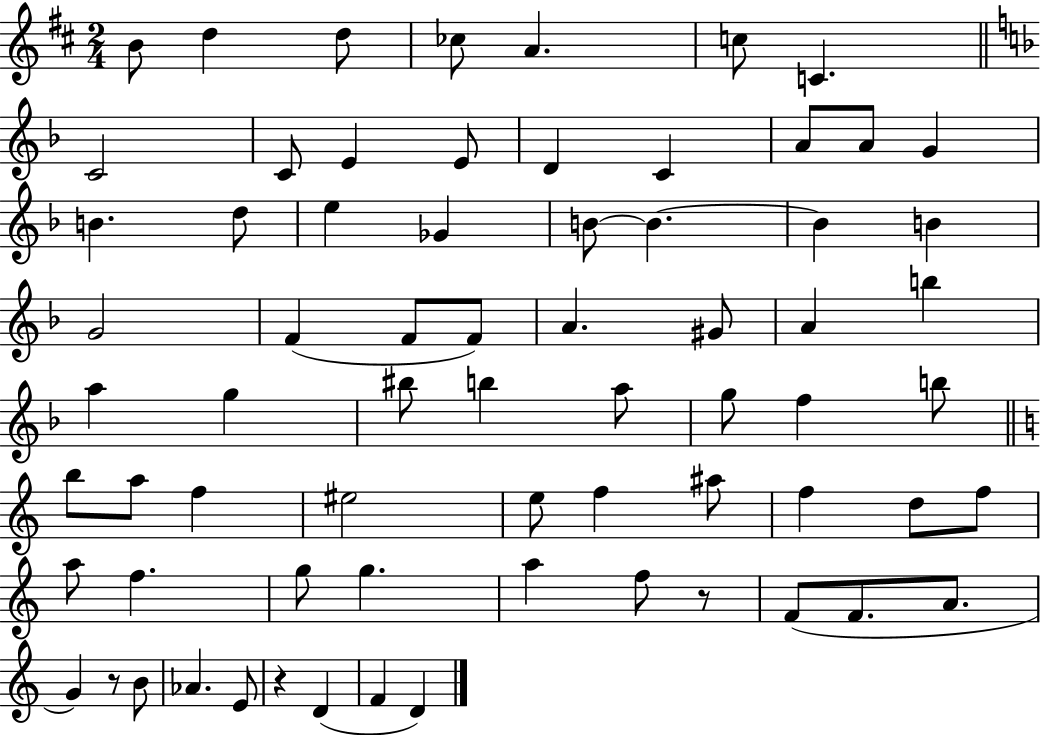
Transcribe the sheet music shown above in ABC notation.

X:1
T:
M:2/4
L:1/8
K:D
B d2 d | _c A3 | =c =C3 ||
K:Dm
C4 | C E2 E | D2 C2 | A A G2 |
=B3 d | e2 _G2 | =B- =B3- | =B2 =B2 |
G4 | (F2 F F) | A3 ^G | A2 =b2 |
a2 g2 | ^b =b2 a | g f2 =b ||
K:C
b a f2 | ^e4 | e f2 ^a | f2 d f |
a f3 | g g3 | a2 f z | (F F3/2 A3/2 |
G2) z B | _A3 E | z2 (D2 | F2 D2) |]